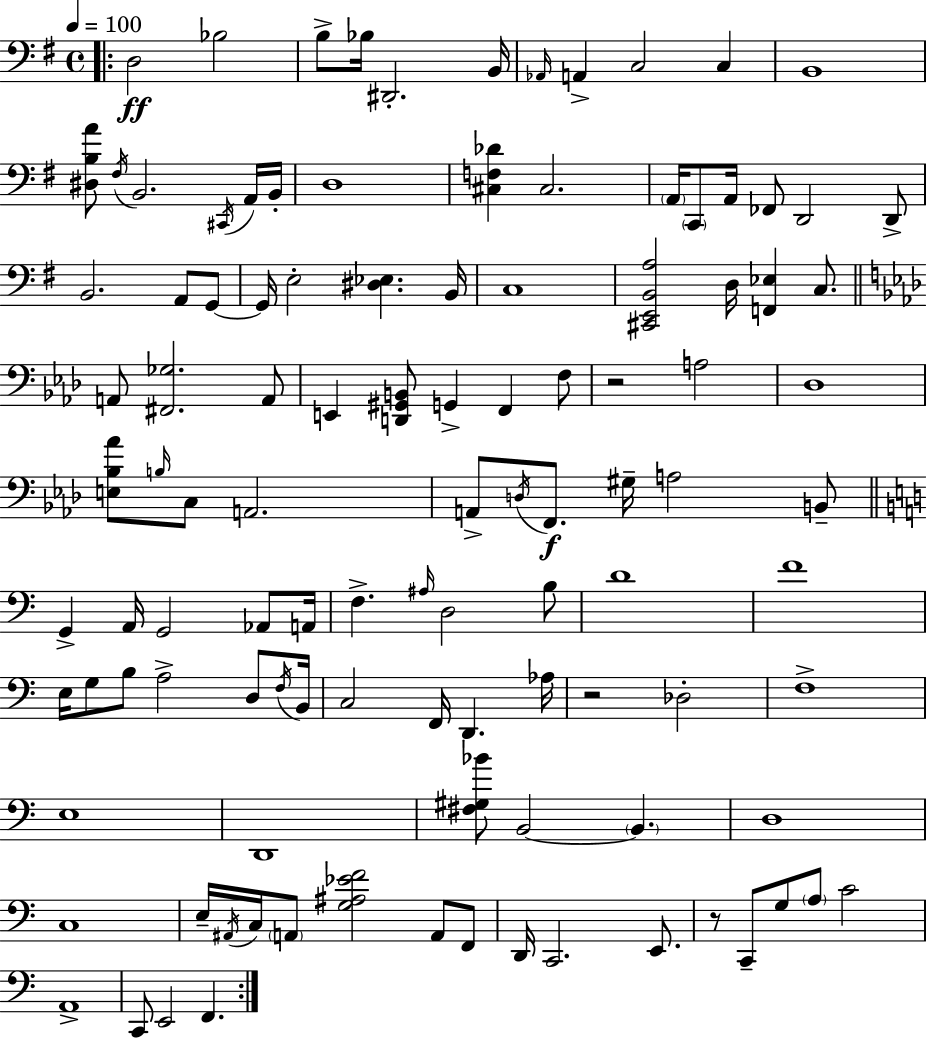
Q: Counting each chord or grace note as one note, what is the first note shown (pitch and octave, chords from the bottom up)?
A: D3